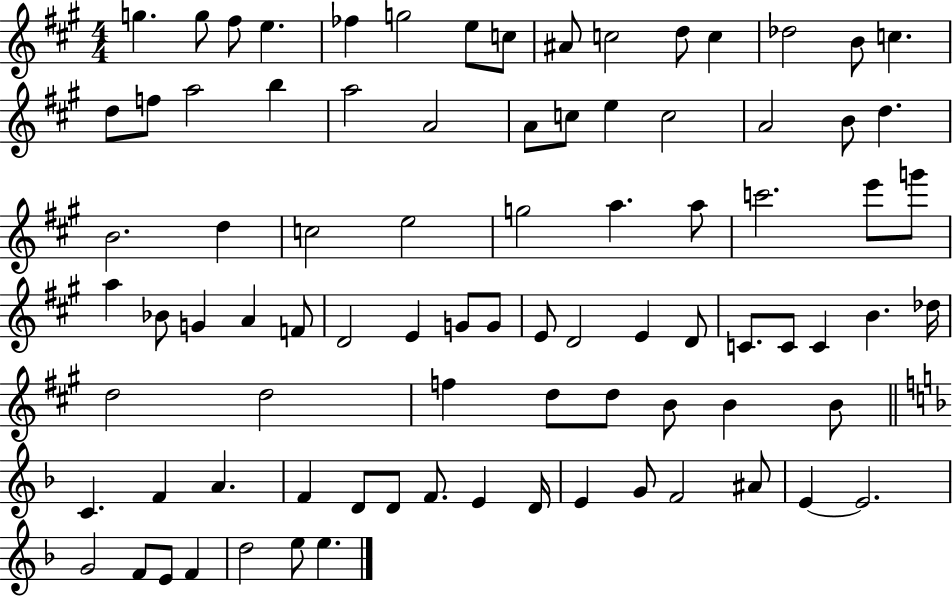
X:1
T:
M:4/4
L:1/8
K:A
=g3 =g f e3 | _f2 =g4 e =c | ^A =c4 d =c2 | _d4 B =c3 |
d =f a4 b2 | a4 A4 | A =c e2 =c4 | A4 B d3 |
B6 d2 | =c4 e4 | =g4 a3 a | =c'6 e' =g' |
a2 _B =G2 A2 =F | D4 E2 =G =G | E D4 E2 D | =C3/2 =C =C2 B3 _d/2 |
d4 d4 | =f2 d d B B2 B ||
K:F
C3 F2 A3 | F2 D D F3/2 E2 D/2 | E2 G F4 ^A | E2- E6 |
G4 F E F2 | d4 e e3 |]